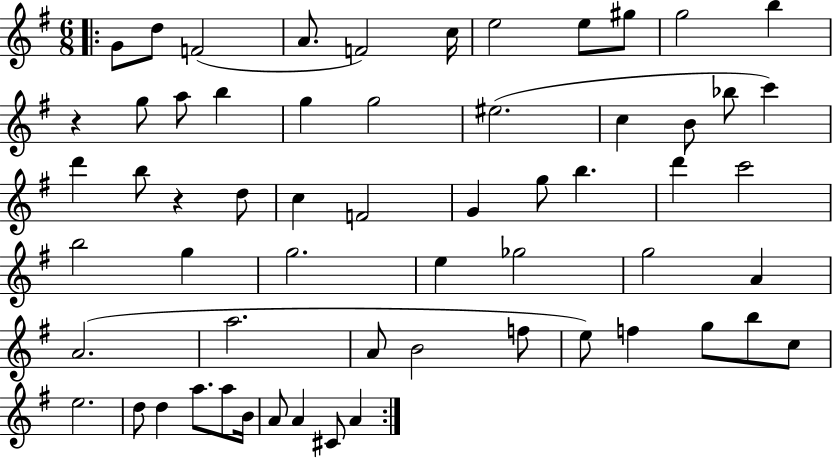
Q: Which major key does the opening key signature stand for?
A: G major